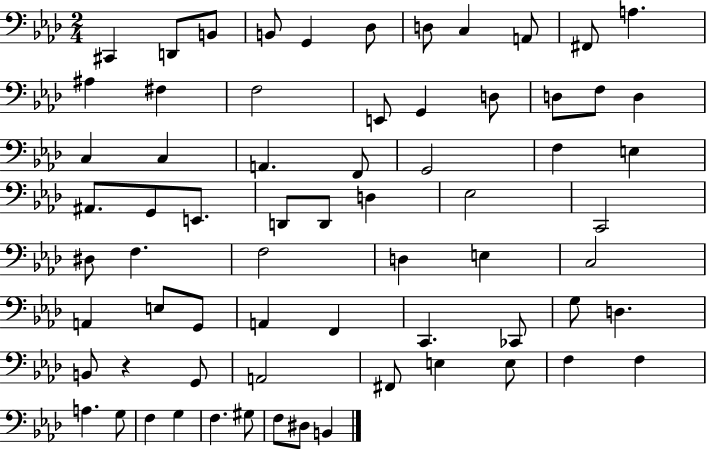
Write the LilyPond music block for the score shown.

{
  \clef bass
  \numericTimeSignature
  \time 2/4
  \key aes \major
  cis,4 d,8 b,8 | b,8 g,4 des8 | d8 c4 a,8 | fis,8 a4. | \break ais4 fis4 | f2 | e,8 g,4 d8 | d8 f8 d4 | \break c4 c4 | a,4. f,8 | g,2 | f4 e4 | \break ais,8. g,8 e,8. | d,8 d,8 d4 | ees2 | c,2 | \break dis8 f4. | f2 | d4 e4 | c2 | \break a,4 e8 g,8 | a,4 f,4 | c,4. ces,8 | g8 d4. | \break b,8 r4 g,8 | a,2 | fis,8 e4 e8 | f4 f4 | \break a4. g8 | f4 g4 | f4. gis8 | f8 dis8 b,4 | \break \bar "|."
}